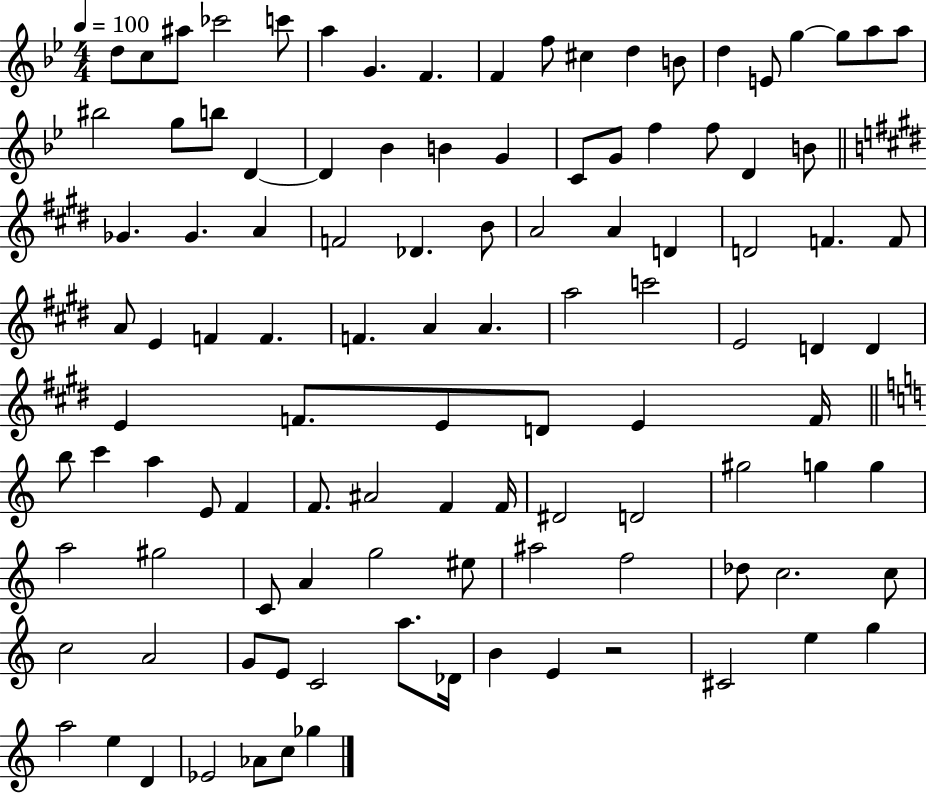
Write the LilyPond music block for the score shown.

{
  \clef treble
  \numericTimeSignature
  \time 4/4
  \key bes \major
  \tempo 4 = 100
  d''8 c''8 ais''8 ces'''2 c'''8 | a''4 g'4. f'4. | f'4 f''8 cis''4 d''4 b'8 | d''4 e'8 g''4~ g''8 a''8 a''8 | \break bis''2 g''8 b''8 d'4~ | d'4 bes'4 b'4 g'4 | c'8 g'8 f''4 f''8 d'4 b'8 | \bar "||" \break \key e \major ges'4. ges'4. a'4 | f'2 des'4. b'8 | a'2 a'4 d'4 | d'2 f'4. f'8 | \break a'8 e'4 f'4 f'4. | f'4. a'4 a'4. | a''2 c'''2 | e'2 d'4 d'4 | \break e'4 f'8. e'8 d'8 e'4 f'16 | \bar "||" \break \key c \major b''8 c'''4 a''4 e'8 f'4 | f'8. ais'2 f'4 f'16 | dis'2 d'2 | gis''2 g''4 g''4 | \break a''2 gis''2 | c'8 a'4 g''2 eis''8 | ais''2 f''2 | des''8 c''2. c''8 | \break c''2 a'2 | g'8 e'8 c'2 a''8. des'16 | b'4 e'4 r2 | cis'2 e''4 g''4 | \break a''2 e''4 d'4 | ees'2 aes'8 c''8 ges''4 | \bar "|."
}